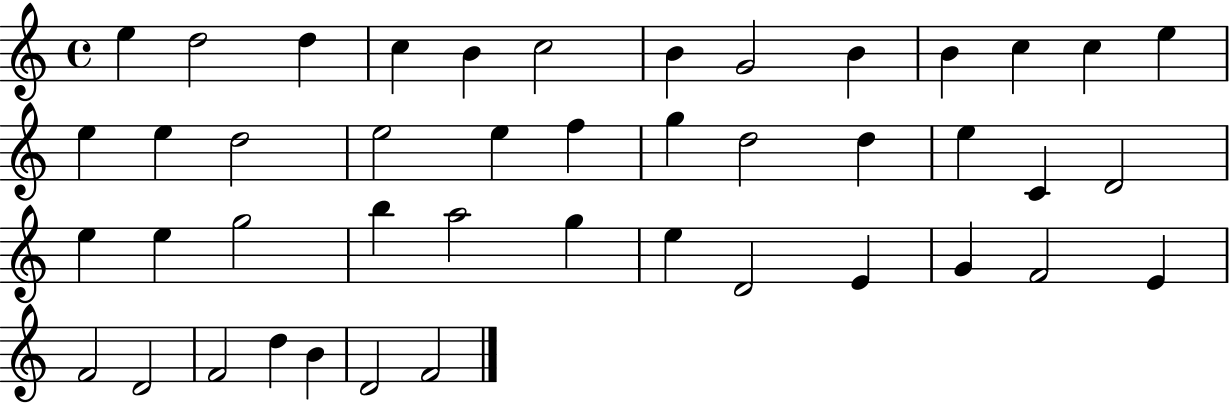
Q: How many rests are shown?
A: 0